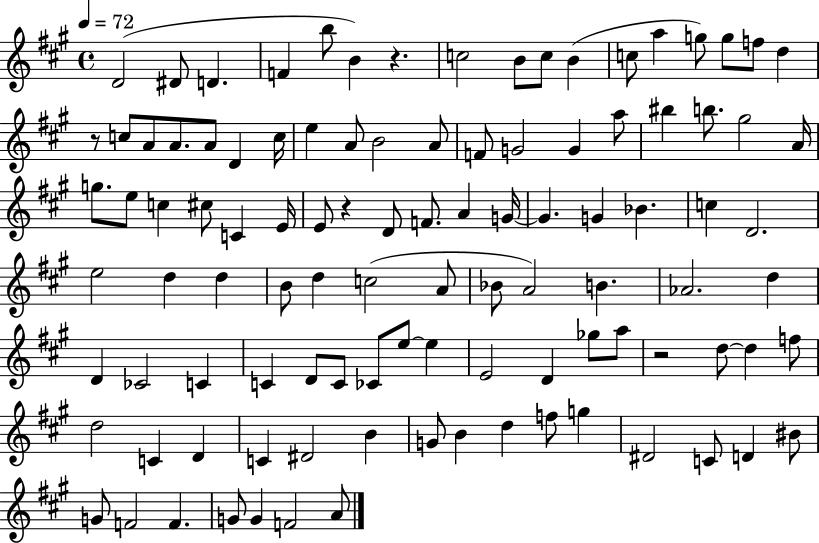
{
  \clef treble
  \time 4/4
  \defaultTimeSignature
  \key a \major
  \tempo 4 = 72
  d'2( dis'8 d'4. | f'4 b''8 b'4) r4. | c''2 b'8 c''8 b'4( | c''8 a''4 g''8) g''8 f''8 d''4 | \break r8 c''8 a'8 a'8. a'8 d'4 c''16 | e''4 a'8 b'2 a'8 | f'8 g'2 g'4 a''8 | bis''4 b''8. gis''2 a'16 | \break g''8. e''8 c''4 cis''8 c'4 e'16 | e'8 r4 d'8 f'8. a'4 g'16~ | g'4. g'4 bes'4. | c''4 d'2. | \break e''2 d''4 d''4 | b'8 d''4 c''2( a'8 | bes'8 a'2) b'4. | aes'2. d''4 | \break d'4 ces'2 c'4 | c'4 d'8 c'8 ces'8 e''8~ e''4 | e'2 d'4 ges''8 a''8 | r2 d''8~ d''4 f''8 | \break d''2 c'4 d'4 | c'4 dis'2 b'4 | g'8 b'4 d''4 f''8 g''4 | dis'2 c'8 d'4 bis'8 | \break g'8 f'2 f'4. | g'8 g'4 f'2 a'8 | \bar "|."
}